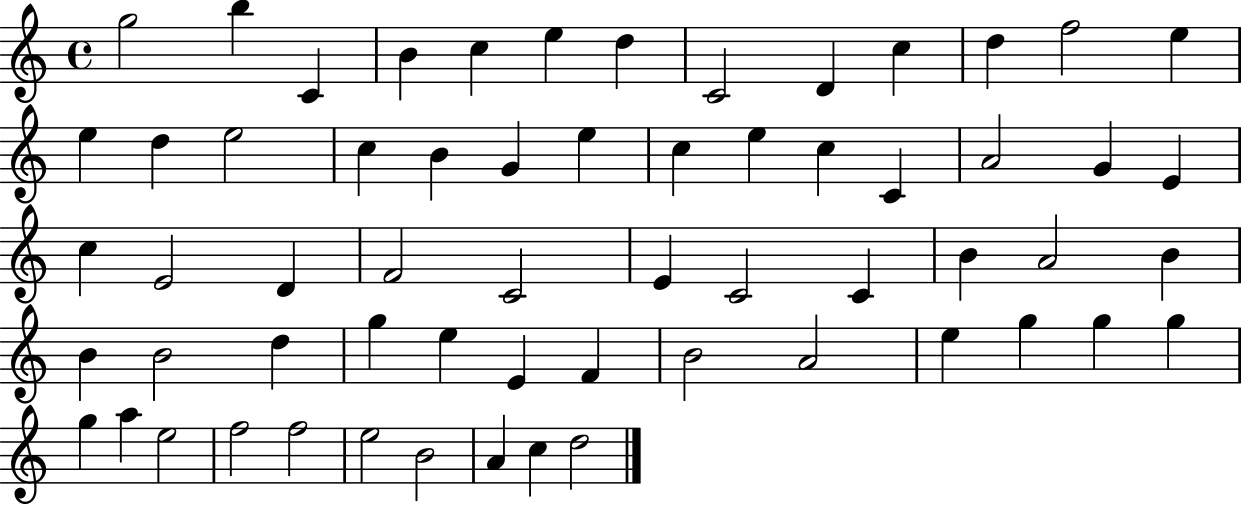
{
  \clef treble
  \time 4/4
  \defaultTimeSignature
  \key c \major
  g''2 b''4 c'4 | b'4 c''4 e''4 d''4 | c'2 d'4 c''4 | d''4 f''2 e''4 | \break e''4 d''4 e''2 | c''4 b'4 g'4 e''4 | c''4 e''4 c''4 c'4 | a'2 g'4 e'4 | \break c''4 e'2 d'4 | f'2 c'2 | e'4 c'2 c'4 | b'4 a'2 b'4 | \break b'4 b'2 d''4 | g''4 e''4 e'4 f'4 | b'2 a'2 | e''4 g''4 g''4 g''4 | \break g''4 a''4 e''2 | f''2 f''2 | e''2 b'2 | a'4 c''4 d''2 | \break \bar "|."
}